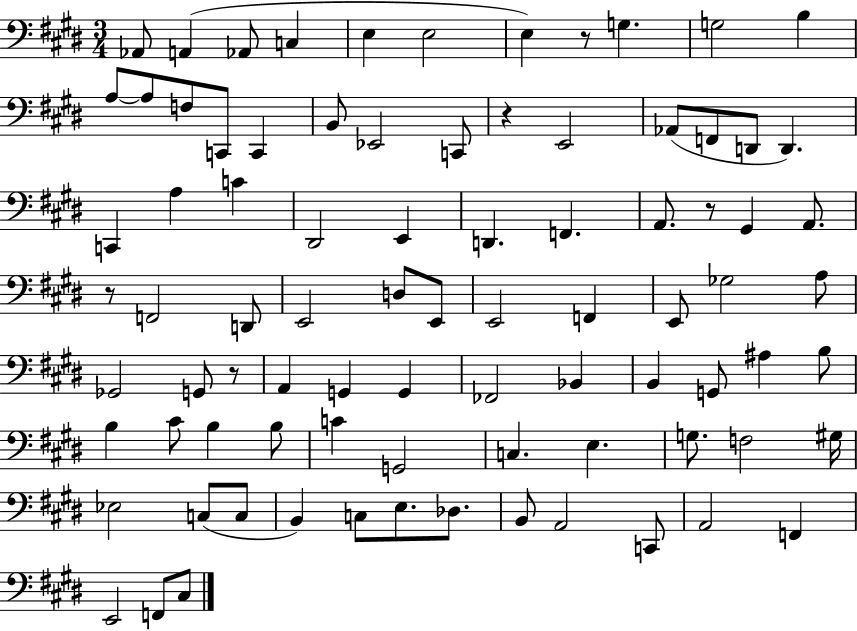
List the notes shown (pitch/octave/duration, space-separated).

Ab2/e A2/q Ab2/e C3/q E3/q E3/h E3/q R/e G3/q. G3/h B3/q A3/e A3/e F3/e C2/e C2/q B2/e Eb2/h C2/e R/q E2/h Ab2/e F2/e D2/e D2/q. C2/q A3/q C4/q D#2/h E2/q D2/q. F2/q. A2/e. R/e G#2/q A2/e. R/e F2/h D2/e E2/h D3/e E2/e E2/h F2/q E2/e Gb3/h A3/e Gb2/h G2/e R/e A2/q G2/q G2/q Fb2/h Bb2/q B2/q G2/e A#3/q B3/e B3/q C#4/e B3/q B3/e C4/q G2/h C3/q. E3/q. G3/e. F3/h G#3/s Eb3/h C3/e C3/e B2/q C3/e E3/e. Db3/e. B2/e A2/h C2/e A2/h F2/q E2/h F2/e C#3/e